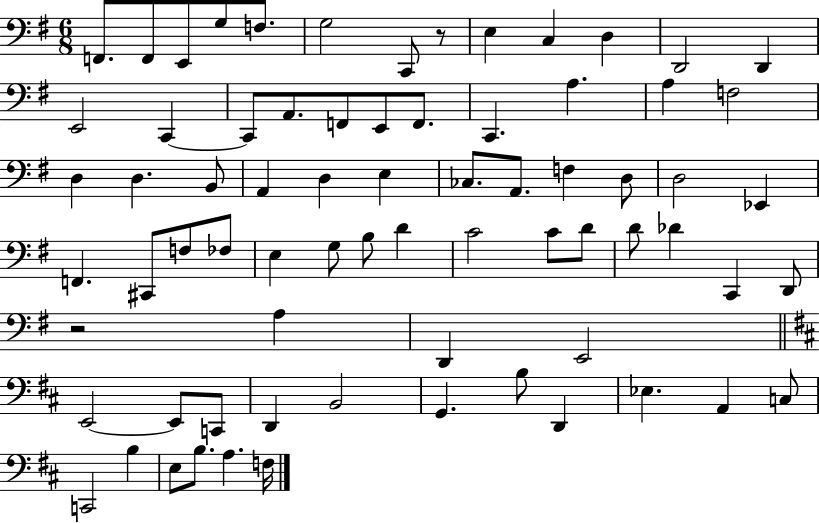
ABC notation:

X:1
T:
M:6/8
L:1/8
K:G clef=bass
=F,,3/2 =F,, E,, G, =F,3/2 | G,4 C,, z | E,2 C,2 D,2 | D,,4 D,,2 |
E,,4 C,,2- | C,, A,,3/2 =F,, E,, =F,,3/2 | C,,3 A,3 | A,2 =F,4 |
D,2 D,3 B,, | A,,2 D,2 E,2 | _C,3/2 A,,3/2 =F,2 D, | D,4 _E,,2 |
=F,,3 ^C,, =F, _F, | E,2 G, B, D2 | C4 C D | D _D2 C,,2 =D,, |
z4 A,2 | D,,2 E,,4 ||
K:D clef=bass
E,,4- E,, =C,, | D,,2 B,,4 | G,,3 B, D,,2 | _E,3 A,,2 =C, |
=C,,4 B,2 | E, B,3/2 A,3 =F,/2 |]